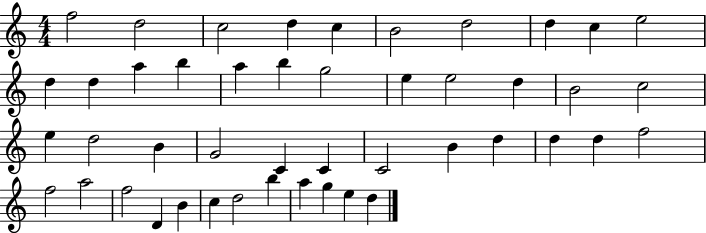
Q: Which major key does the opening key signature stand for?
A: C major